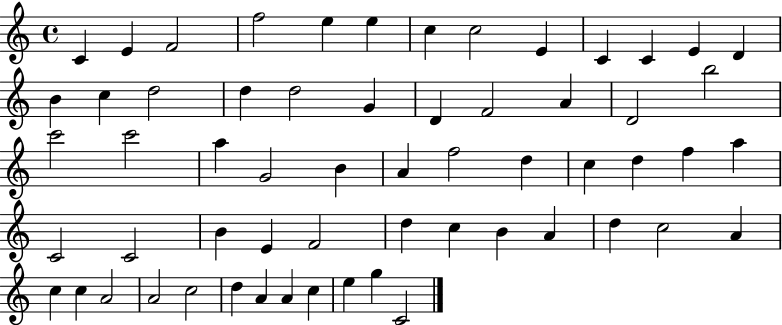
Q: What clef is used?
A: treble